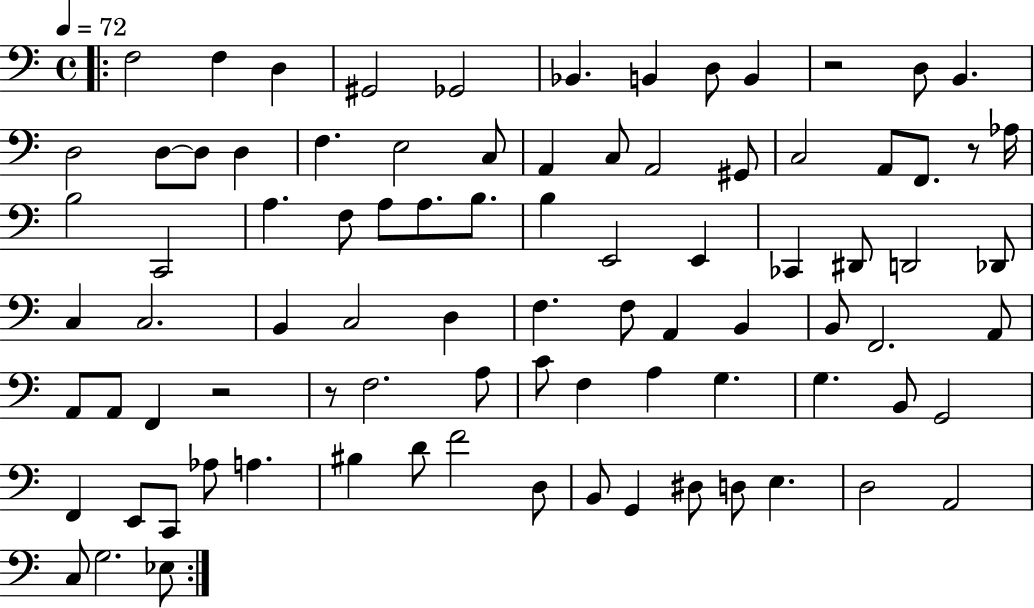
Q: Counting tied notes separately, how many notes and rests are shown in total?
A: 87